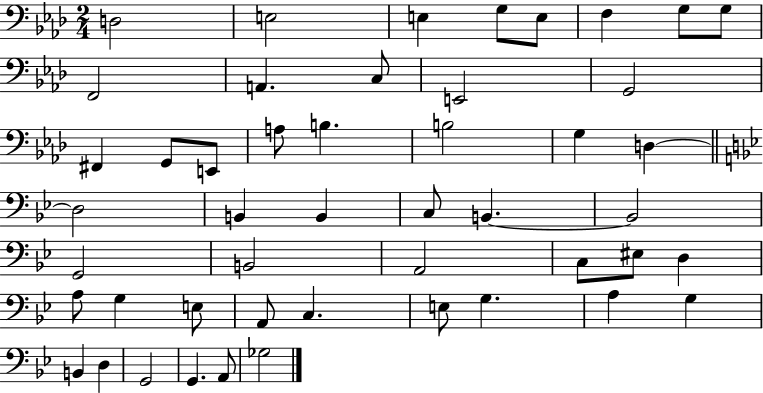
{
  \clef bass
  \numericTimeSignature
  \time 2/4
  \key aes \major
  d2 | e2 | e4 g8 e8 | f4 g8 g8 | \break f,2 | a,4. c8 | e,2 | g,2 | \break fis,4 g,8 e,8 | a8 b4. | b2 | g4 d4~ | \break \bar "||" \break \key g \minor d2 | b,4 b,4 | c8 b,4.~ | b,2 | \break g,2 | b,2 | a,2 | c8 eis8 d4 | \break a8 g4 e8 | a,8 c4. | e8 g4. | a4 g4 | \break b,4 d4 | g,2 | g,4. a,8 | ges2 | \break \bar "|."
}